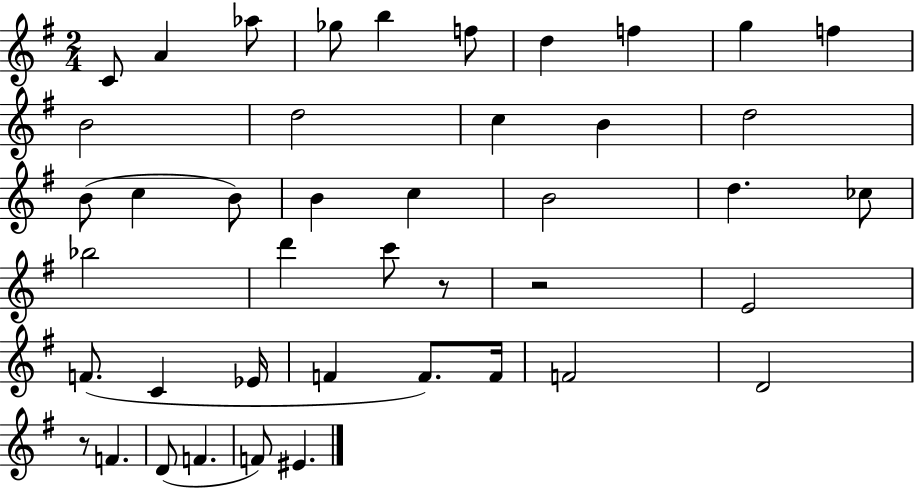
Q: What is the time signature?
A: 2/4